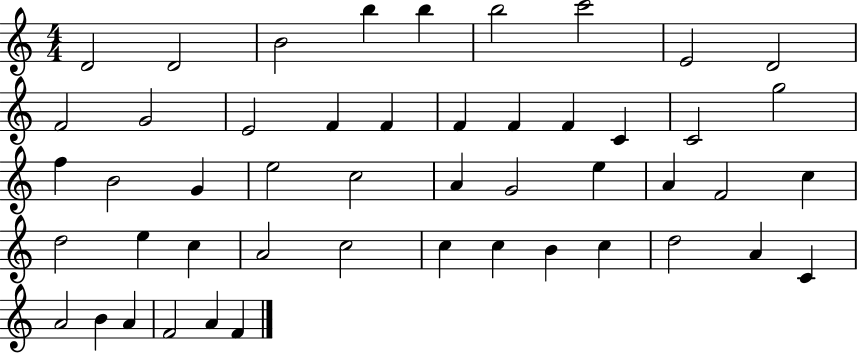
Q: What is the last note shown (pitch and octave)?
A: F4